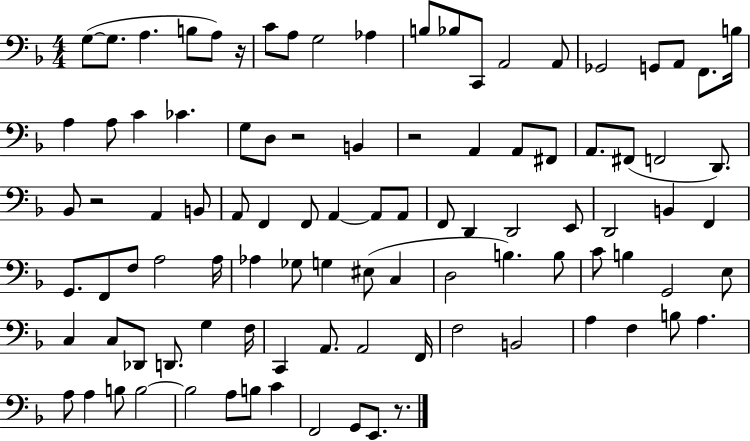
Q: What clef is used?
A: bass